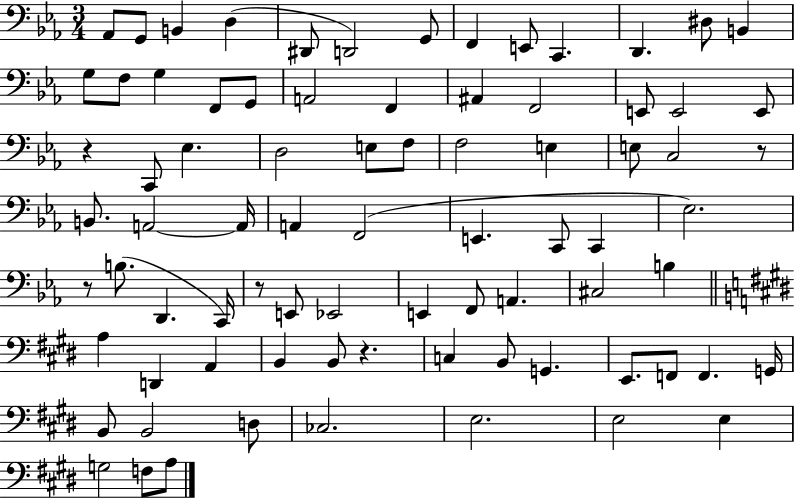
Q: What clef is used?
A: bass